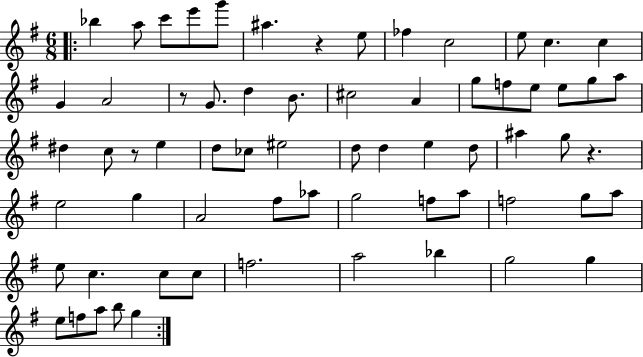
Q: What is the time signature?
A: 6/8